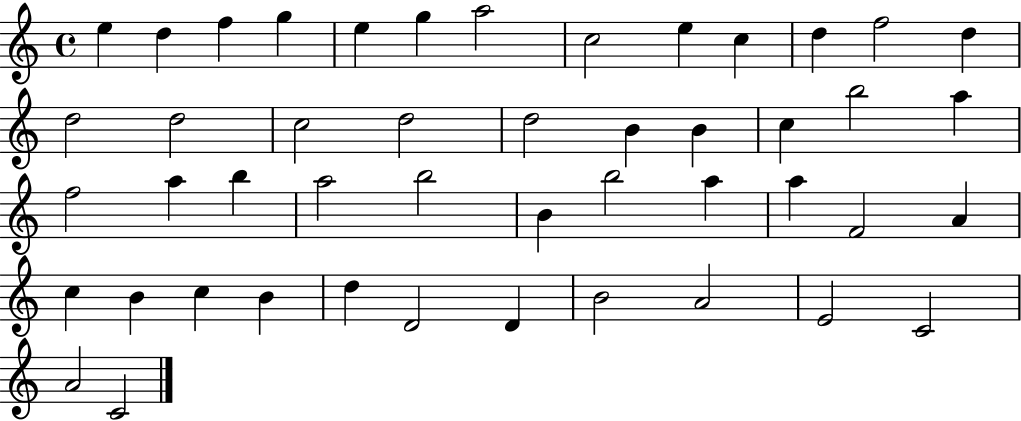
{
  \clef treble
  \time 4/4
  \defaultTimeSignature
  \key c \major
  e''4 d''4 f''4 g''4 | e''4 g''4 a''2 | c''2 e''4 c''4 | d''4 f''2 d''4 | \break d''2 d''2 | c''2 d''2 | d''2 b'4 b'4 | c''4 b''2 a''4 | \break f''2 a''4 b''4 | a''2 b''2 | b'4 b''2 a''4 | a''4 f'2 a'4 | \break c''4 b'4 c''4 b'4 | d''4 d'2 d'4 | b'2 a'2 | e'2 c'2 | \break a'2 c'2 | \bar "|."
}